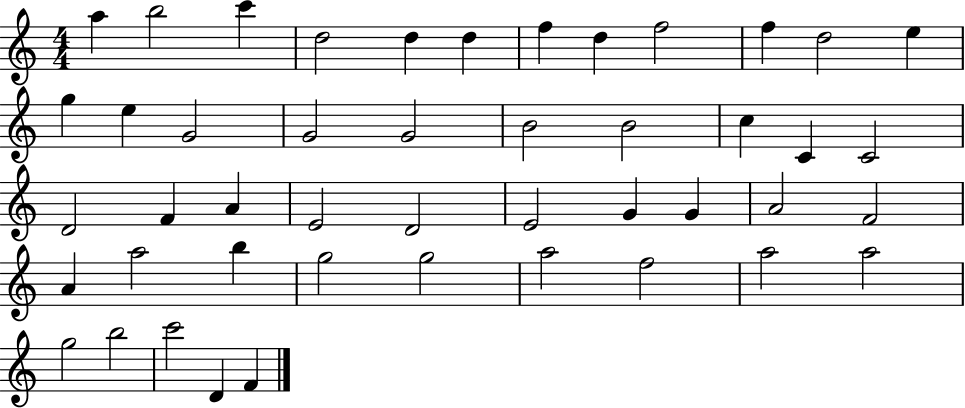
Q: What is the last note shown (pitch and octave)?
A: F4